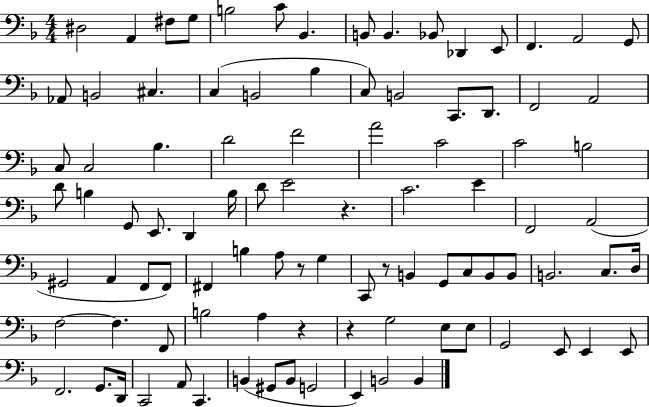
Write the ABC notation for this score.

X:1
T:
M:4/4
L:1/8
K:F clef=bass
^D,4 A,,2 ^F, G, | =B,4 C _B,,3 | =B,, =B,,3 _B,, _D,,2 E,, | F,,3 A,,4 G,, |
_A,, =B,,4 ^C,3 | (C,2 =B,,4 _B,2 | C,) =B,,4 C,,3/2 D,,3/2 | F,,4 A,,4 |
C, C,4 B,3 | D4 F4 | A4 C4 | C4 =B,4 |
D =B,2 G,, E,,3/2 D,,2 =B,/2 | D E4 z3 | C6 E2 | F,,4 (A,,4 |
^G,,4 A,,2 F,, F,,) | ^F,,2 =B,2 A, z G,2 | C,, z =B,,2 G,, C, =B,, =B,, | =B,,6 C,3/2 D,/2 |
F,4- F,3 F,, | =B,4 A,2 z2 | z2 G,4 E, E, | G,,4 E,, E,,2 E,, |
F,,6 G,,3/2 D,,/2 | C,,4 A,, C,,3 | (=B,,2 ^G,, =B,, =G,,4 | E,,2) =B,,4 =B,,2 |]